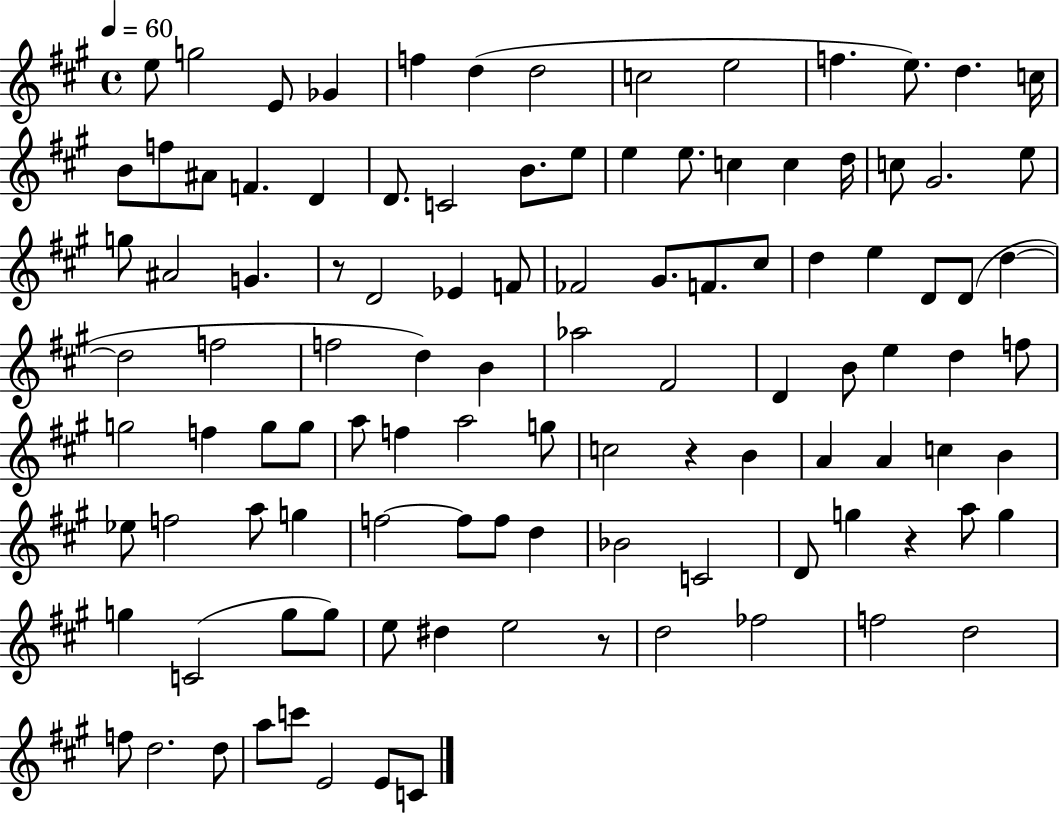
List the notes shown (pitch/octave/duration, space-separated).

E5/e G5/h E4/e Gb4/q F5/q D5/q D5/h C5/h E5/h F5/q. E5/e. D5/q. C5/s B4/e F5/e A#4/e F4/q. D4/q D4/e. C4/h B4/e. E5/e E5/q E5/e. C5/q C5/q D5/s C5/e G#4/h. E5/e G5/e A#4/h G4/q. R/e D4/h Eb4/q F4/e Fb4/h G#4/e. F4/e. C#5/e D5/q E5/q D4/e D4/e D5/q D5/h F5/h F5/h D5/q B4/q Ab5/h F#4/h D4/q B4/e E5/q D5/q F5/e G5/h F5/q G5/e G5/e A5/e F5/q A5/h G5/e C5/h R/q B4/q A4/q A4/q C5/q B4/q Eb5/e F5/h A5/e G5/q F5/h F5/e F5/e D5/q Bb4/h C4/h D4/e G5/q R/q A5/e G5/q G5/q C4/h G5/e G5/e E5/e D#5/q E5/h R/e D5/h Fb5/h F5/h D5/h F5/e D5/h. D5/e A5/e C6/e E4/h E4/e C4/e